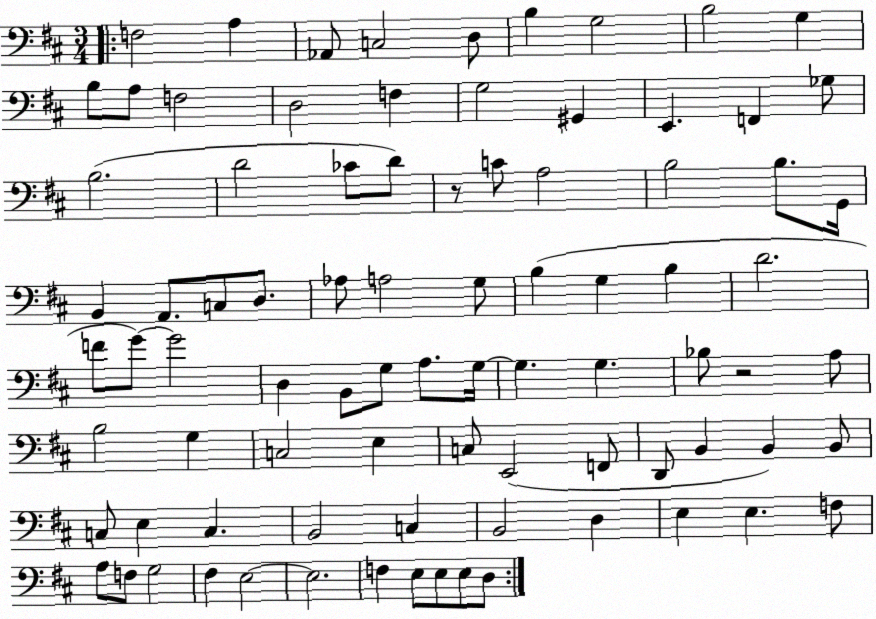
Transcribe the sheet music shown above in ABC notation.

X:1
T:
M:3/4
L:1/8
K:D clef=bass
|: =F,4 A,2 | _A,, =C,4 D, | B,2 G,4 | B,4 G,2 |
B, A, =F,4 | D,4 =F,2 | G,4 ^G,,2 | E,,3 =F,,2 _G, |
(B,6 | D4 _C D) | z =C A,4 | B,4 B,3/2 G,,/2 |
B,,2 A,,3/2 =C, D,3/2 | _A, =A,4 G, | (B,2 G,2 B,2 | D6 |
=F G-) G4 | D,2 B,, G, A,3/2 G,/2- | G,3 G,3 | _B, z4 A, |
B,4 G,2 | =C,4 E,2 | =C, (E,,4 =F,, | D,, B,,2 B,,2) B,, |
=C, E,2 =C,3 | B,,4 =C,2 | B,,4 D,2 | E,2 E,3 =F, |
A, =F, G,4 | F,2 E,4- | E,6 | =F,2 E, E, E, D, :|